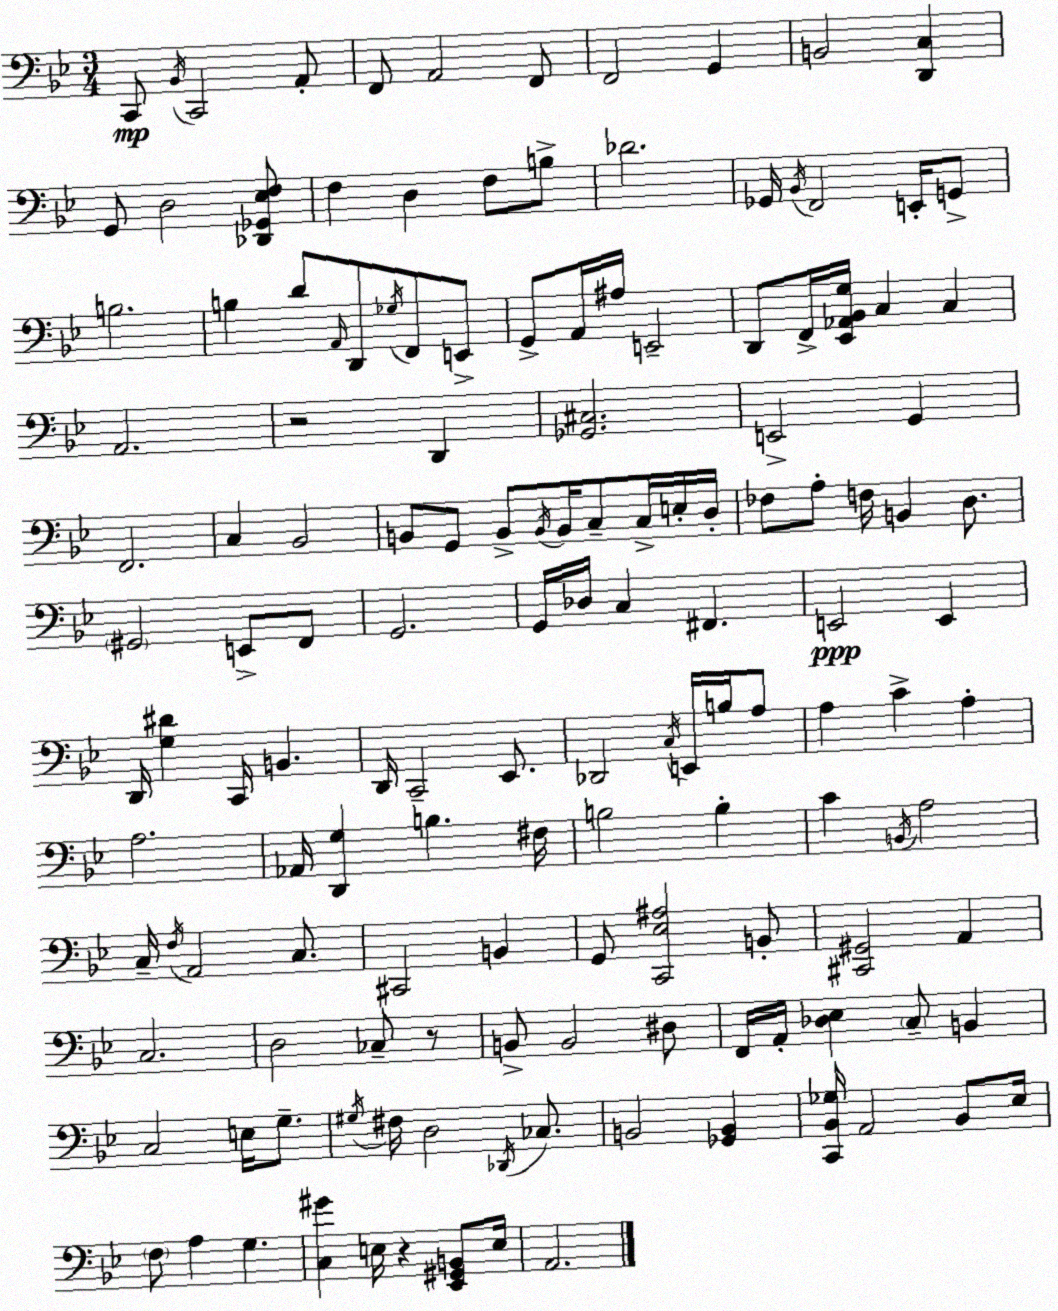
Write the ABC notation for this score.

X:1
T:
M:3/4
L:1/8
K:Gm clef=bass
!mp!C,, {/B,,/2} C,,4 .A,, | F,, A,,4 F,, | F,,4 G,,2 | =B,,4 [D,,C,]2 |
G,, D,4 [_D,,_G,,E,F,] | F,2 D,2 F, !accent!=B, | _D6 | _G,,/2 {/B,,/2} F,,4 .=E,,/2 !accent!=G,, |
=B,6 | =B,2 D {A,,/2} D,, {/_G,/2} F,, !accent!=E,, | !accent!G,, A,,/2 ^A,/2 !tenuto!=E,,4 | D,, !accent!F,,/2 [E,,_A,,B,,G,]/2 C,2 C,2 |
A,,6 | z4 D,,2 | [_G,,^C,]6 | !accent!=E,,4 G,,2 |
F,,6 | C,2 B,,4 | =B,, G,, !accent!=B,, {/=B,,/2} =B,,/2 !tenuto!C, !accent!C,/2 .=E,/2 .D,/2 | _F, .A, =F,/2 =B,,2 D,3/2 |
^G,,4 !accent!=E,, F,, | G,,6 | G,,/2 _D,/2 C,2 ^F,,3 | !ppp!=E,,4 =E,,2 |
D,,/2 [G,^D]2 C,,/2 =B,,3 | D,,/2 !tenuto!C,,4 E,,3/2 | _D,,4 {/C,/2} =E,,/2 =B,/2 A, | A,2 !accent!C2 .A,2 |
A,6 | _A,,/2 [D,,G,]2 =B,3 ^F,/2 | =B,4 .=B,2 | C2 {/=B,,/2} A,4 |
!tenuto!C,/2 {/F,/2} A,,4 C,3/2 | ^C,,4 =B,,2 | G,, [C,,E,^A,]4 .=B,, | [^C,,^G,,]4 A,,2 |
C,6 | D,4 !tenuto!_C, z | !accent!=B,, =B,,4 ^D, | F,,/2 .A,,/2 [_D,E,]2 !tenuto!C, =B,,2 |
C,4 =E,/2 !tenuto!G,3/2 | {/^G,/2} ^F,/2 D,4 {/_D,,/2} _C,3/2 | =B,,4 [_G,,=B,,]2 | [C,,B,,_G,]/2 A,,4 B,, E,/2 |
F, A,2 G,3 | [C,^G]2 =E,/2 z2 [_E,,^G,,=B,,] =E,/2 | A,,6 |]